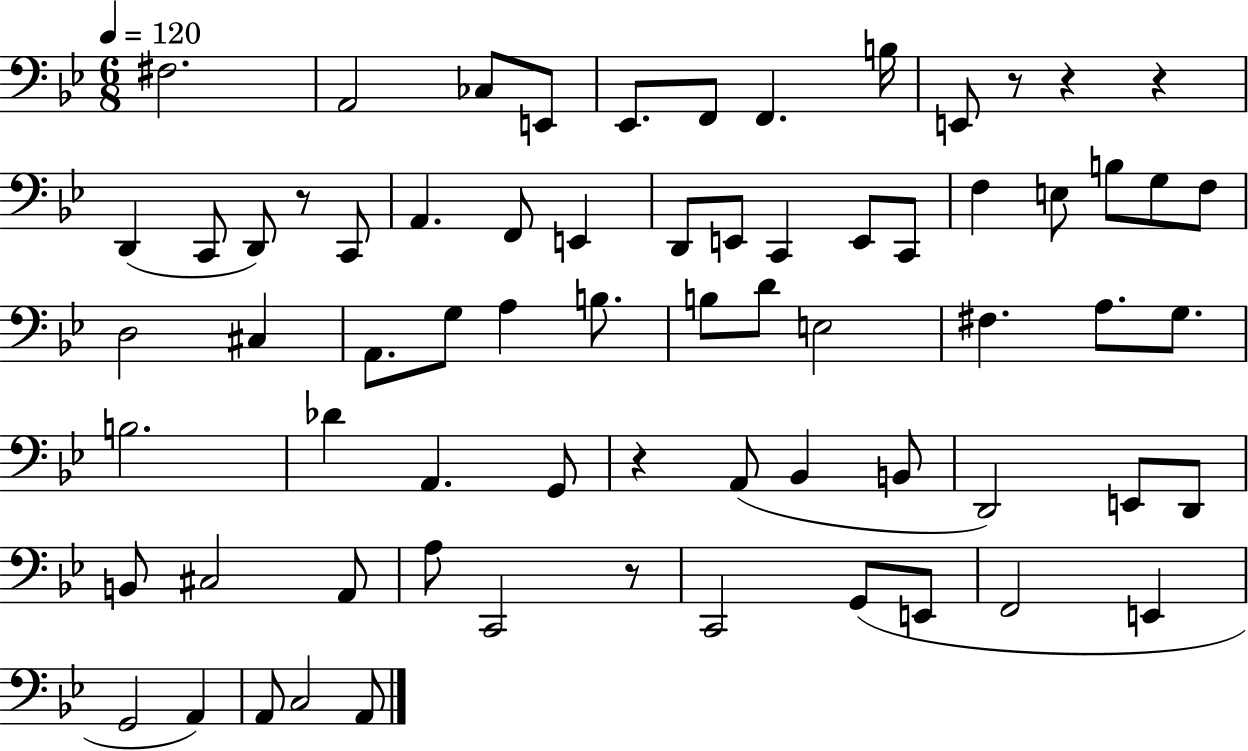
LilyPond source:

{
  \clef bass
  \numericTimeSignature
  \time 6/8
  \key bes \major
  \tempo 4 = 120
  fis2. | a,2 ces8 e,8 | ees,8. f,8 f,4. b16 | e,8 r8 r4 r4 | \break d,4( c,8 d,8) r8 c,8 | a,4. f,8 e,4 | d,8 e,8 c,4 e,8 c,8 | f4 e8 b8 g8 f8 | \break d2 cis4 | a,8. g8 a4 b8. | b8 d'8 e2 | fis4. a8. g8. | \break b2. | des'4 a,4. g,8 | r4 a,8( bes,4 b,8 | d,2) e,8 d,8 | \break b,8 cis2 a,8 | a8 c,2 r8 | c,2 g,8( e,8 | f,2 e,4 | \break g,2 a,4) | a,8 c2 a,8 | \bar "|."
}